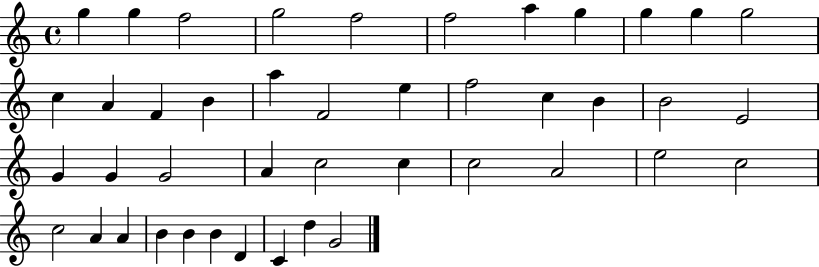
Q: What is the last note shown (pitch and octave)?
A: G4